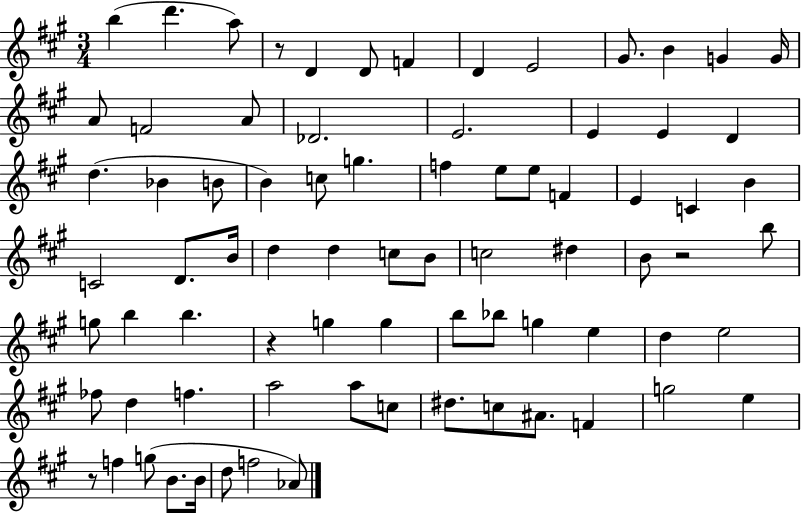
X:1
T:
M:3/4
L:1/8
K:A
(b2 d'3 a) | z D2 D =F2 | D2 E4 | G3/2 B2 =G2 =G/2 |
A =F4 A | _D6 | E6 | E2 E2 D2 |
(d3 _B2 =B | B2) =c =g3 | =f2 e e =F2 | E2 =C2 B2 |
=C4 D3/2 B/2 | d2 d2 =c B | =c4 ^d2 | B z4 b |
=g b2 b3 | z2 =g2 =g2 | b _b =g2 e2 | d2 e4 |
_f d2 =f3 | a4 a =c | ^d3/2 =c ^A3/2 =F2 | =g4 e2 |
z =f2 (=g B3/2 B/2 | d =f4 _A) |]